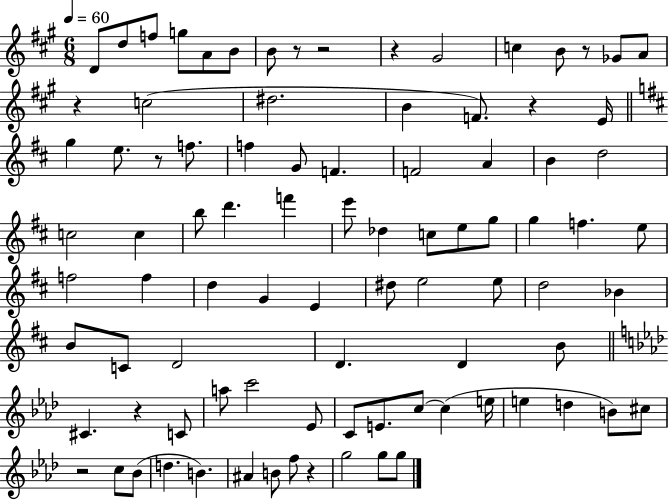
D4/e D5/e F5/e G5/e A4/e B4/e B4/e R/e R/h R/q G#4/h C5/q B4/e R/e Gb4/e A4/e R/q C5/h D#5/h. B4/q F4/e. R/q E4/s G5/q E5/e. R/e F5/e. F5/q G4/e F4/q. F4/h A4/q B4/q D5/h C5/h C5/q B5/e D6/q. F6/q E6/e Db5/q C5/e E5/e G5/e G5/q F5/q. E5/e F5/h F5/q D5/q G4/q E4/q D#5/e E5/h E5/e D5/h Bb4/q B4/e C4/e D4/h D4/q. D4/q B4/e C#4/q. R/q C4/e A5/e C6/h Eb4/e C4/e E4/e. C5/e C5/q E5/s E5/q D5/q B4/e C#5/e R/h C5/e Bb4/e D5/q. B4/q. A#4/q B4/e F5/e R/q G5/h G5/e G5/e